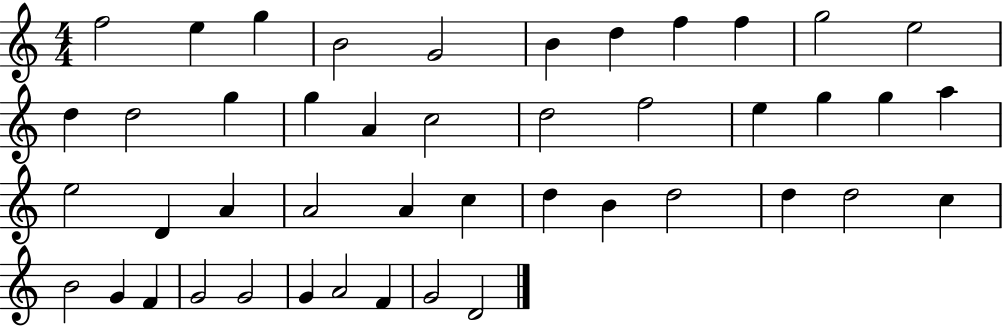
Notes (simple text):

F5/h E5/q G5/q B4/h G4/h B4/q D5/q F5/q F5/q G5/h E5/h D5/q D5/h G5/q G5/q A4/q C5/h D5/h F5/h E5/q G5/q G5/q A5/q E5/h D4/q A4/q A4/h A4/q C5/q D5/q B4/q D5/h D5/q D5/h C5/q B4/h G4/q F4/q G4/h G4/h G4/q A4/h F4/q G4/h D4/h